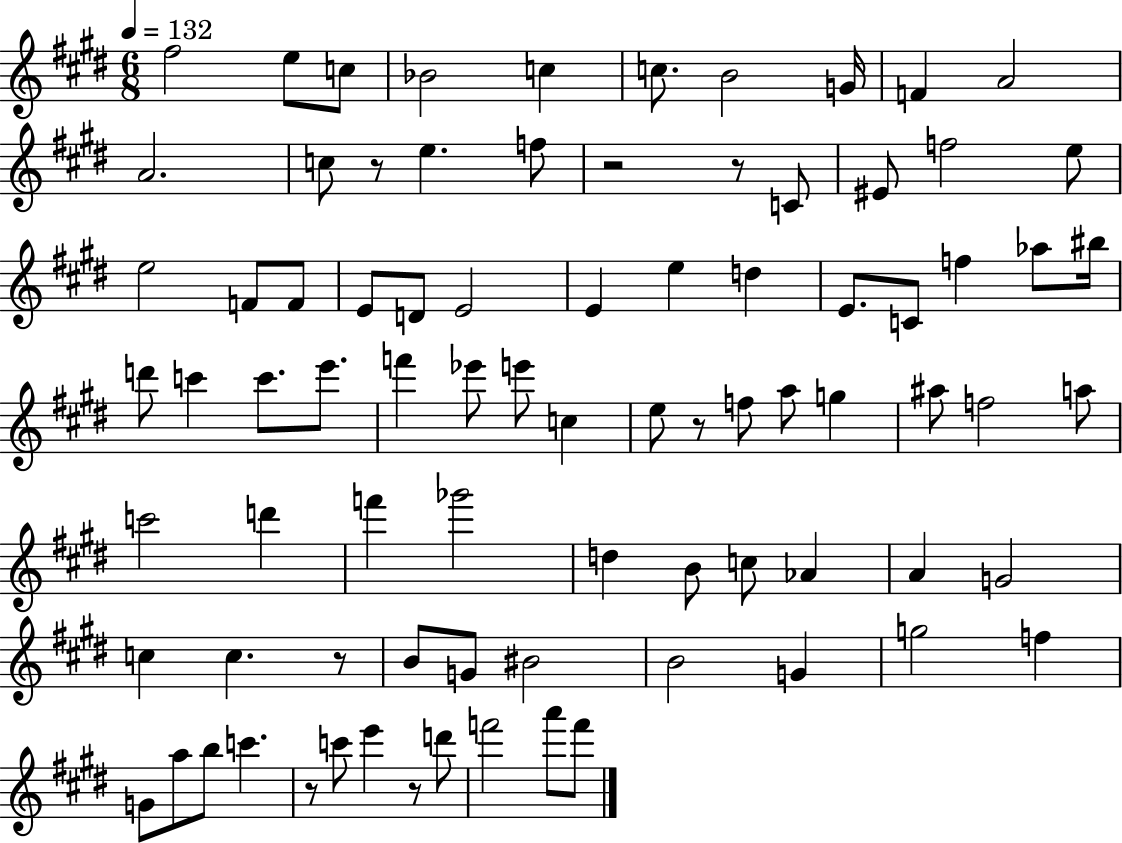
X:1
T:
M:6/8
L:1/8
Q:1/4=132
K:E
f4 e =c | _B4 =c2 | =c3/2 B4 =G/2 | =F2 A4 |
A6 | =c z e3 =f | z4 z =C | ^E =f4 =e |
e4 =F =F | E =D E4 | E2 e2 =d2 | E3/2 =C =f2 _a ^b/2 |
=d' =c'2 =c'3/2 e'3/2 | =f'2 _e' =e' =c2 | e z =f a =g2 | ^a =f4 =a |
=c'4 =d'2 | =f'2 _g'4 | =d2 B =c _A2 | A2 =G4 |
=c2 =c3 z | B =G ^B4 | B4 =G2 | =g4 =f2 |
=G a b =c'3 | z =c' e'2 z =d' | =f'4 a' =f' |]